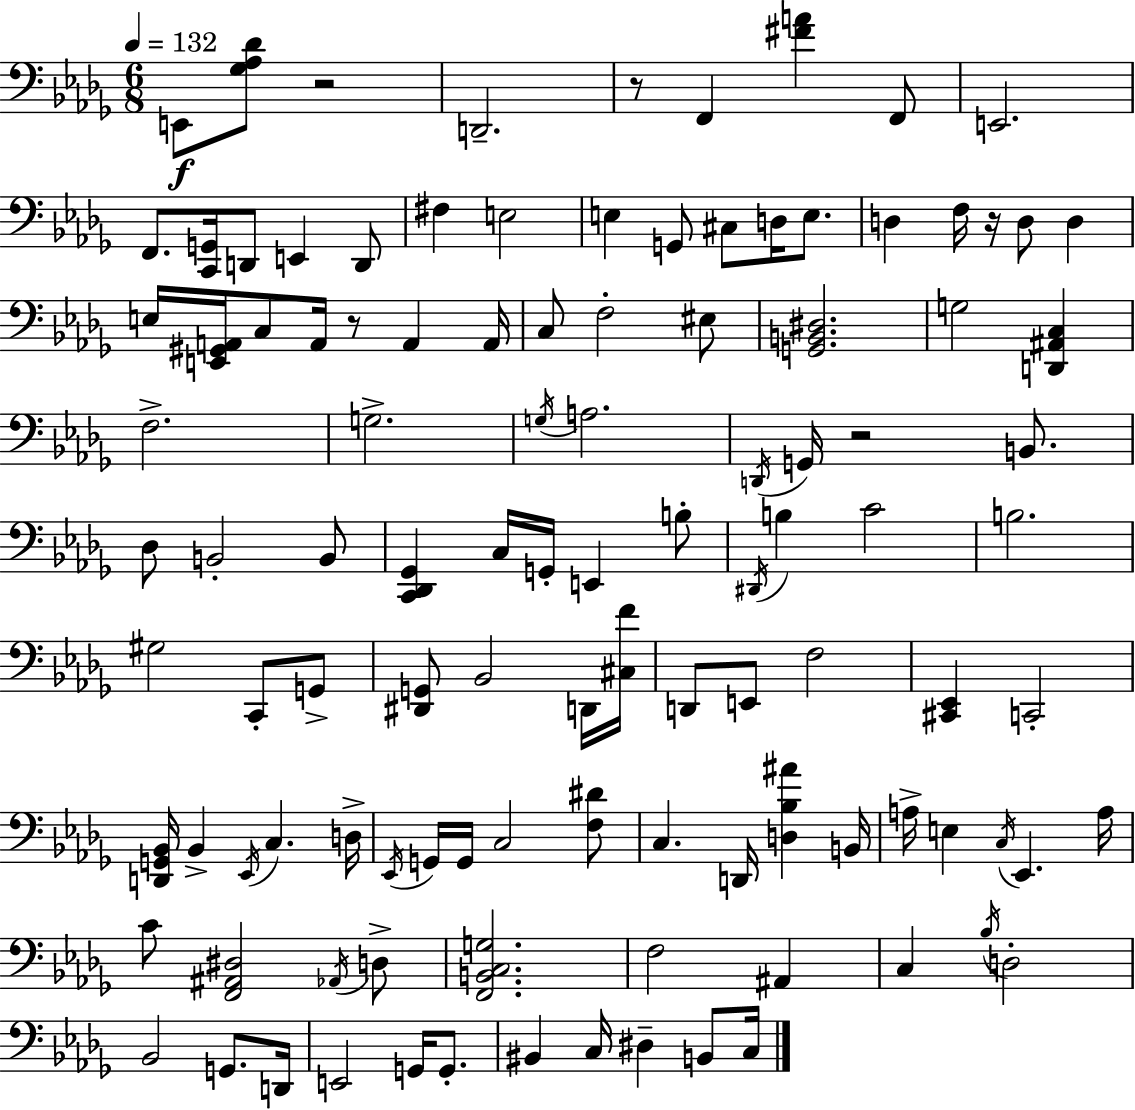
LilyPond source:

{
  \clef bass
  \numericTimeSignature
  \time 6/8
  \key bes \minor
  \tempo 4 = 132
  e,8\f <ges aes des'>8 r2 | d,2.-- | r8 f,4 <fis' a'>4 f,8 | e,2. | \break f,8. <c, g,>16 d,8 e,4 d,8 | fis4 e2 | e4 g,8 cis8 d16 e8. | d4 f16 r16 d8 d4 | \break e16 <e, gis, a,>16 c8 a,16 r8 a,4 a,16 | c8 f2-. eis8 | <g, b, dis>2. | g2 <d, ais, c>4 | \break f2.-> | g2.-> | \acciaccatura { g16 } a2. | \acciaccatura { d,16 } g,16 r2 b,8. | \break des8 b,2-. b,8 | <c, des, ges,>4 c16 g,16-. e,4 b8-. | \acciaccatura { dis,16 } b4 c'2 | b2. | \break gis2 c,8-. g,8-> | <dis, g,>8 bes,2 d,16 <cis f'>16 | d,8 e,8 f2 | <cis, ees,>4 c,2-. | \break <d, g, bes,>16 bes,4-> \acciaccatura { ees,16 } c4. d16-> | \acciaccatura { ees,16 } g,16 g,16 c2 <f dis'>8 | c4. d,16 <d bes ais'>4 b,16 | a16-> e4 \acciaccatura { c16 } ees,4. a16 | \break c'8 <f, ais, dis>2 \acciaccatura { aes,16 } d8-> | <f, b, c g>2. | f2 ais,4 | c4 \acciaccatura { bes16 } d2-. | \break bes,2 g,8. d,16 | e,2 g,16 g,8.-. | bis,4 c16 dis4-- b,8 c16 | \bar "|."
}